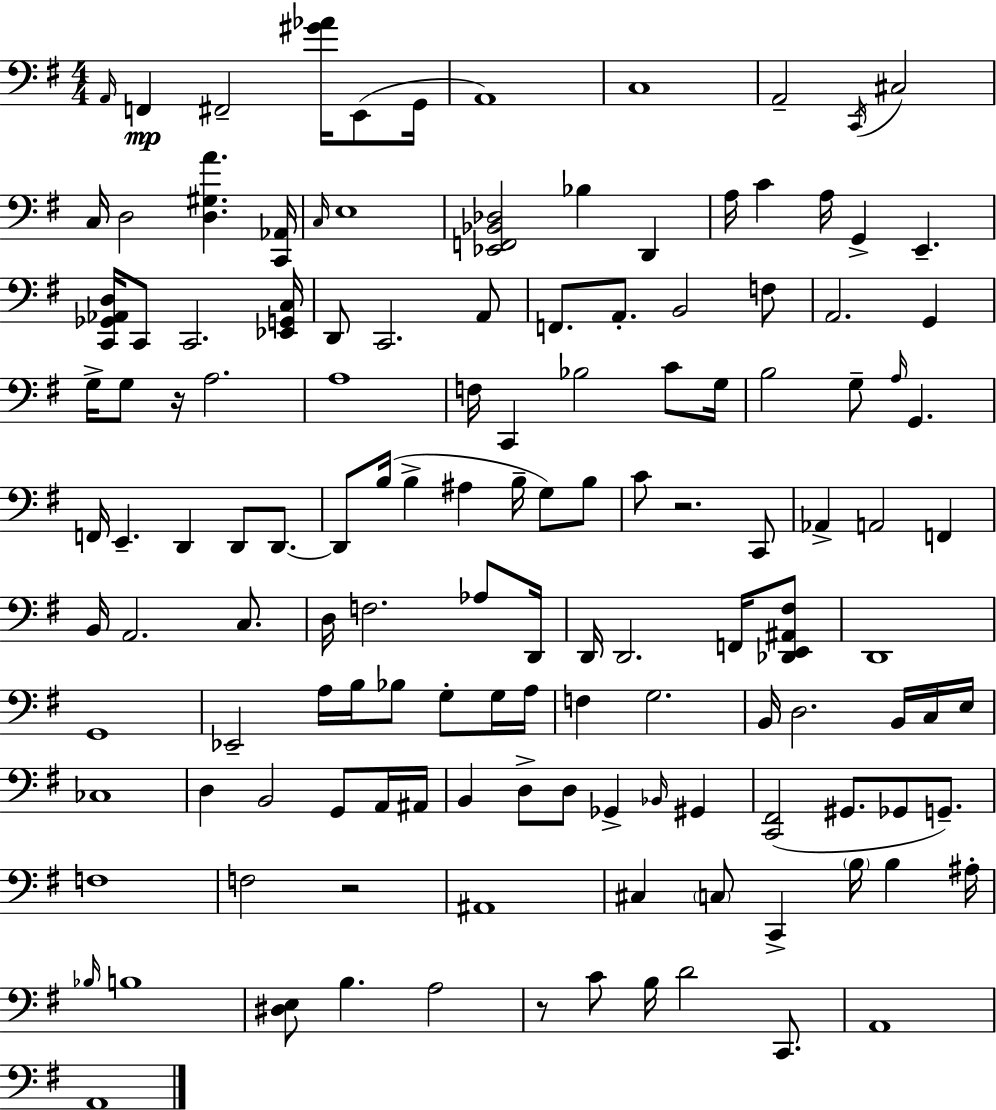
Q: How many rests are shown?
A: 4